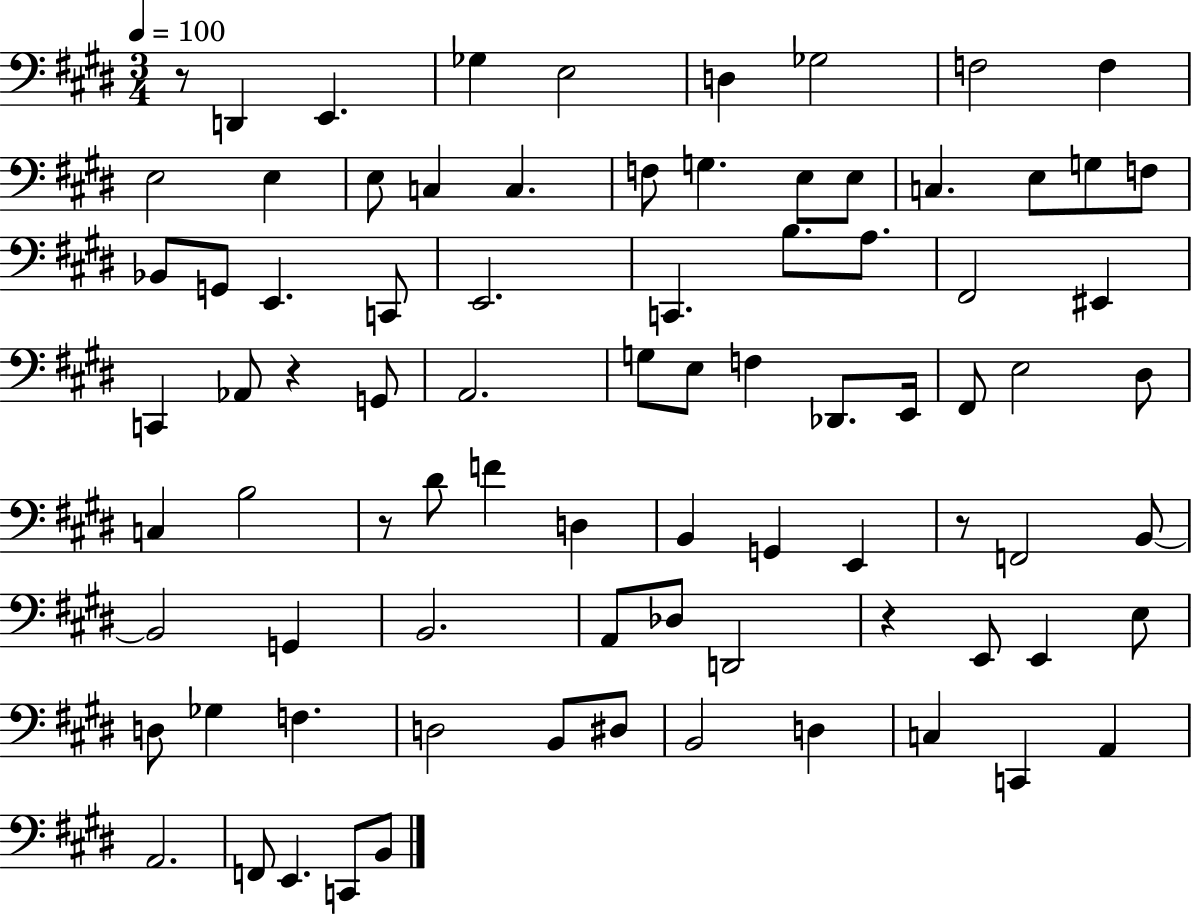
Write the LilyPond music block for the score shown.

{
  \clef bass
  \numericTimeSignature
  \time 3/4
  \key e \major
  \tempo 4 = 100
  r8 d,4 e,4. | ges4 e2 | d4 ges2 | f2 f4 | \break e2 e4 | e8 c4 c4. | f8 g4. e8 e8 | c4. e8 g8 f8 | \break bes,8 g,8 e,4. c,8 | e,2. | c,4. b8. a8. | fis,2 eis,4 | \break c,4 aes,8 r4 g,8 | a,2. | g8 e8 f4 des,8. e,16 | fis,8 e2 dis8 | \break c4 b2 | r8 dis'8 f'4 d4 | b,4 g,4 e,4 | r8 f,2 b,8~ | \break b,2 g,4 | b,2. | a,8 des8 d,2 | r4 e,8 e,4 e8 | \break d8 ges4 f4. | d2 b,8 dis8 | b,2 d4 | c4 c,4 a,4 | \break a,2. | f,8 e,4. c,8 b,8 | \bar "|."
}